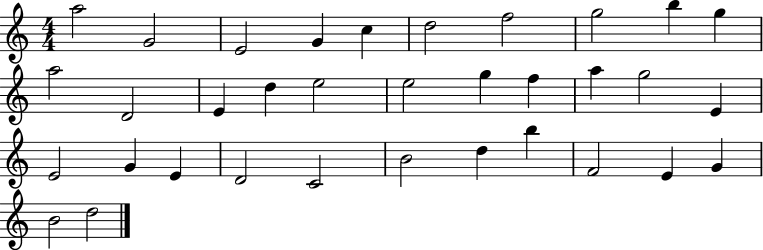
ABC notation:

X:1
T:
M:4/4
L:1/8
K:C
a4 G4 | E4 G2 c2 | d4 f4 | g4 b2 g2 |
a4 D4 | E2 d2 e4 | e4 g2 f2 | a2 g4 E2 |
E4 G2 E2 | D4 C4 | B4 d2 b2 | F4 E2 G2 |
B4 d4 |]